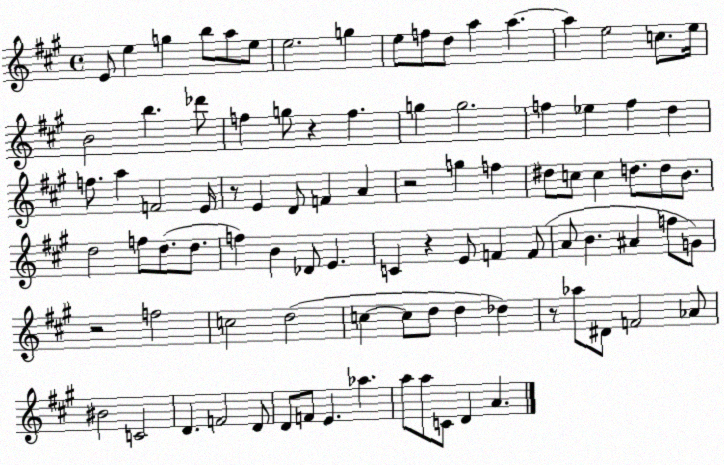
X:1
T:
M:C
L:1/8
K:A
E e2 =g2 b a e | e6 =g2 | e =f d a2 a3- | a2 e4 =c3/2 e/2 |
B4 b3 _d' | =f2 =g z2 =f3 | =g2 =g6 | =f2 _e2 =f2 d2 |
=f3/2 a2 =F4 E/2 | z E2 D =F2 A2 | z4 =g2 =f2 | ^d =c =c2 =d3/2 =d B3/2 |
d4 =f (d3/2 d3/2 | =f2) B2 _D E3 | =C2 z2 E =F2 (=F | A B3 ^A2 =f =G) |
z4 =f4 | =c4 (d4 | =c2- =c d d2 _d2) | z _a ^D =F4 _A |
^B4 =C4 | D3 =F4 D | D =F E3 _a3 | a a =C D2 A3 |]